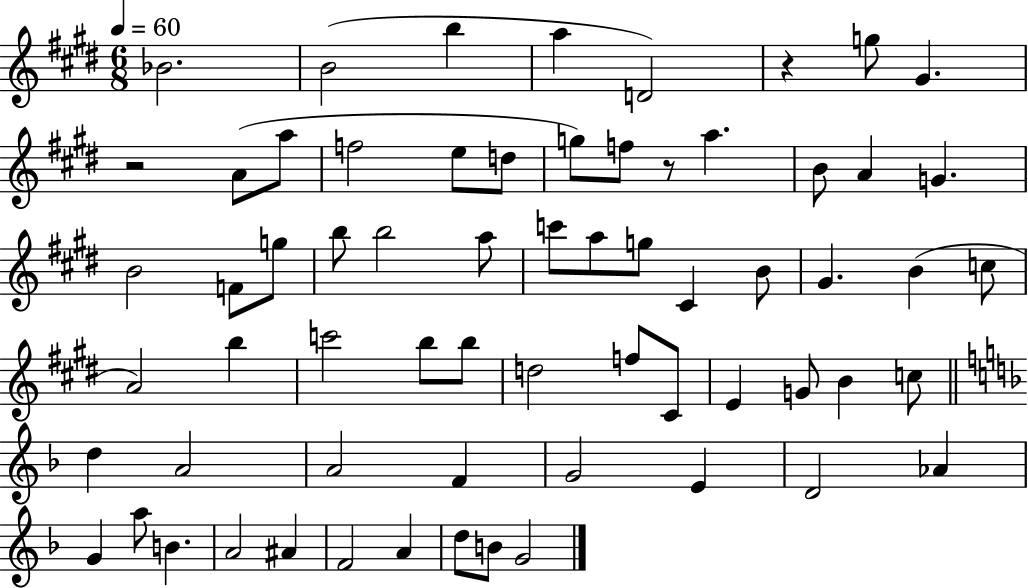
Bb4/h. B4/h B5/q A5/q D4/h R/q G5/e G#4/q. R/h A4/e A5/e F5/h E5/e D5/e G5/e F5/e R/e A5/q. B4/e A4/q G4/q. B4/h F4/e G5/e B5/e B5/h A5/e C6/e A5/e G5/e C#4/q B4/e G#4/q. B4/q C5/e A4/h B5/q C6/h B5/e B5/e D5/h F5/e C#4/e E4/q G4/e B4/q C5/e D5/q A4/h A4/h F4/q G4/h E4/q D4/h Ab4/q G4/q A5/e B4/q. A4/h A#4/q F4/h A4/q D5/e B4/e G4/h